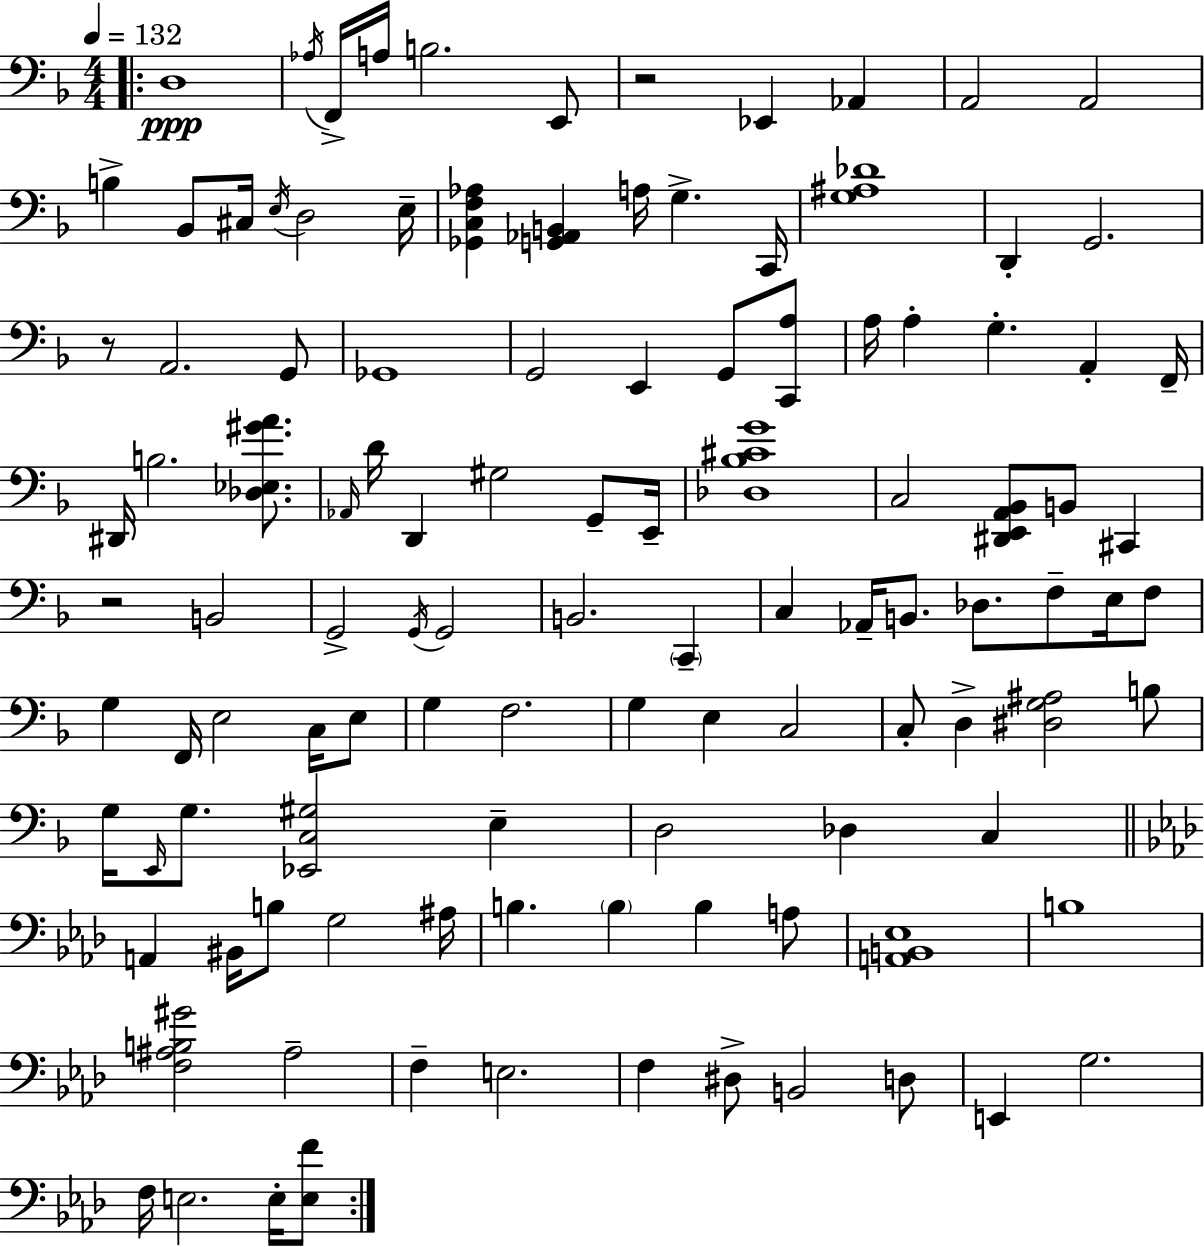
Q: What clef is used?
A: bass